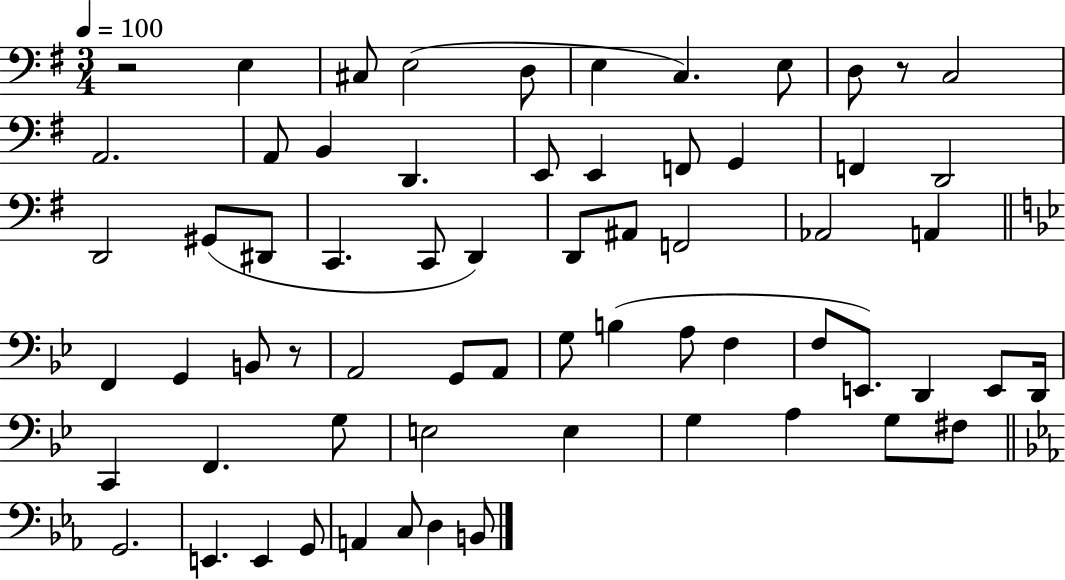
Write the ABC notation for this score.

X:1
T:
M:3/4
L:1/8
Q:1/4=100
K:G clef=bass
z4 E,2 | ^C, (E,4 D, | E,2 C,3) E, | D, z C,4 |
A,,6 | A,, B,,2 D,,3 | E,, E,,2 =F,, G,,2 | =F,,2 D,,4 |
D,,4 (^G,, ^D,, | C,,3 C,, D,,2) | D,, ^A,, =F,,4 | _A,,4 =A,,2 ||
K:Gm clef=bass
F,,2 G,,2 =B,, z | A,,4 G,, A,, | G, (=B,2 A, F,2 | F, =E,,3/2) D,,2 =E,, D,,/2 |
C,,2 F,,3 G, | =E,4 =E,2 | G,2 A,2 G, ^F, ||
K:Cm clef=bass
G,,6 | =E,,3 =E,,2 G,, | =A,,2 C, D,2 =B,, |]